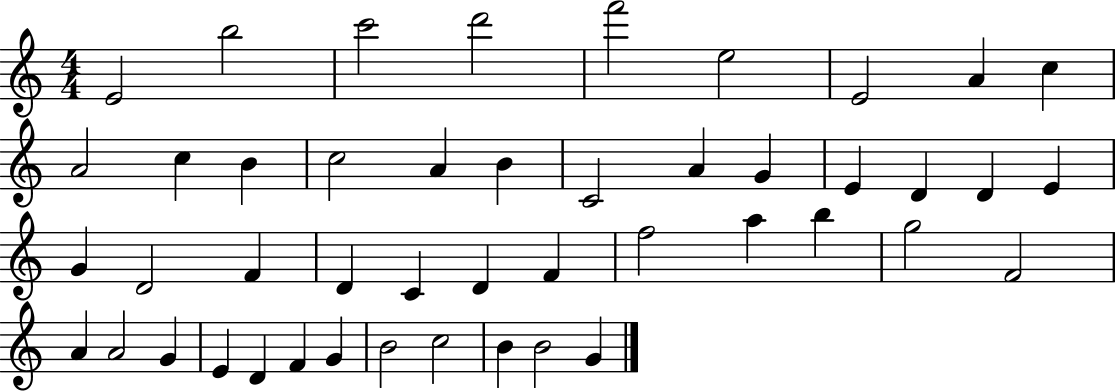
{
  \clef treble
  \numericTimeSignature
  \time 4/4
  \key c \major
  e'2 b''2 | c'''2 d'''2 | f'''2 e''2 | e'2 a'4 c''4 | \break a'2 c''4 b'4 | c''2 a'4 b'4 | c'2 a'4 g'4 | e'4 d'4 d'4 e'4 | \break g'4 d'2 f'4 | d'4 c'4 d'4 f'4 | f''2 a''4 b''4 | g''2 f'2 | \break a'4 a'2 g'4 | e'4 d'4 f'4 g'4 | b'2 c''2 | b'4 b'2 g'4 | \break \bar "|."
}